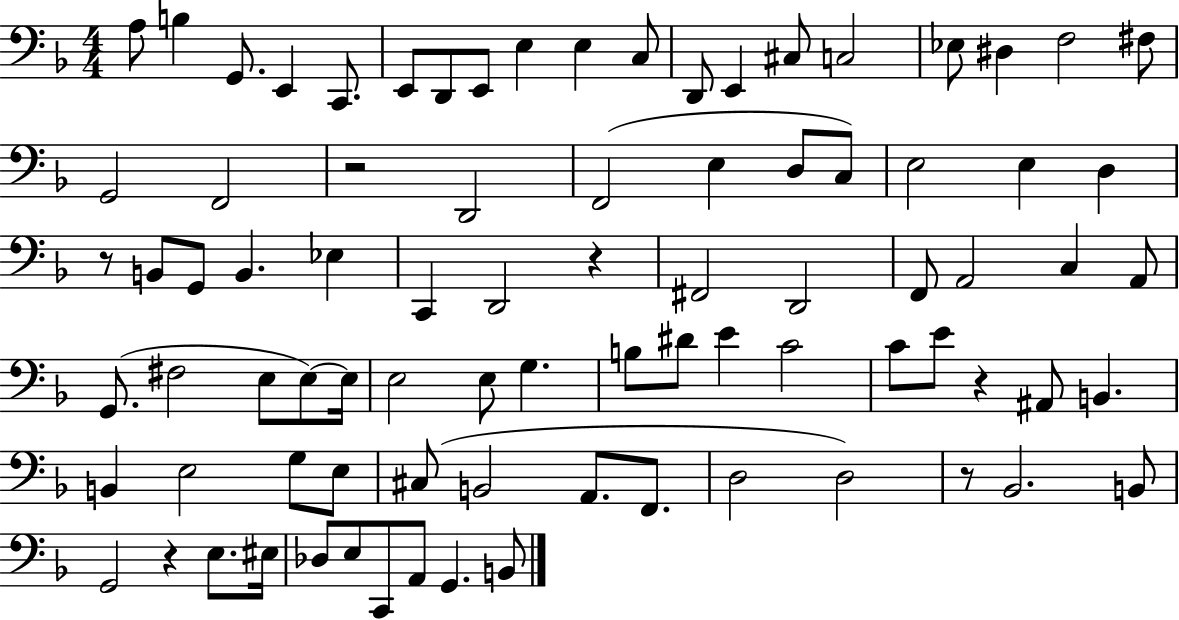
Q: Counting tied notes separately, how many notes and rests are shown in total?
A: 84